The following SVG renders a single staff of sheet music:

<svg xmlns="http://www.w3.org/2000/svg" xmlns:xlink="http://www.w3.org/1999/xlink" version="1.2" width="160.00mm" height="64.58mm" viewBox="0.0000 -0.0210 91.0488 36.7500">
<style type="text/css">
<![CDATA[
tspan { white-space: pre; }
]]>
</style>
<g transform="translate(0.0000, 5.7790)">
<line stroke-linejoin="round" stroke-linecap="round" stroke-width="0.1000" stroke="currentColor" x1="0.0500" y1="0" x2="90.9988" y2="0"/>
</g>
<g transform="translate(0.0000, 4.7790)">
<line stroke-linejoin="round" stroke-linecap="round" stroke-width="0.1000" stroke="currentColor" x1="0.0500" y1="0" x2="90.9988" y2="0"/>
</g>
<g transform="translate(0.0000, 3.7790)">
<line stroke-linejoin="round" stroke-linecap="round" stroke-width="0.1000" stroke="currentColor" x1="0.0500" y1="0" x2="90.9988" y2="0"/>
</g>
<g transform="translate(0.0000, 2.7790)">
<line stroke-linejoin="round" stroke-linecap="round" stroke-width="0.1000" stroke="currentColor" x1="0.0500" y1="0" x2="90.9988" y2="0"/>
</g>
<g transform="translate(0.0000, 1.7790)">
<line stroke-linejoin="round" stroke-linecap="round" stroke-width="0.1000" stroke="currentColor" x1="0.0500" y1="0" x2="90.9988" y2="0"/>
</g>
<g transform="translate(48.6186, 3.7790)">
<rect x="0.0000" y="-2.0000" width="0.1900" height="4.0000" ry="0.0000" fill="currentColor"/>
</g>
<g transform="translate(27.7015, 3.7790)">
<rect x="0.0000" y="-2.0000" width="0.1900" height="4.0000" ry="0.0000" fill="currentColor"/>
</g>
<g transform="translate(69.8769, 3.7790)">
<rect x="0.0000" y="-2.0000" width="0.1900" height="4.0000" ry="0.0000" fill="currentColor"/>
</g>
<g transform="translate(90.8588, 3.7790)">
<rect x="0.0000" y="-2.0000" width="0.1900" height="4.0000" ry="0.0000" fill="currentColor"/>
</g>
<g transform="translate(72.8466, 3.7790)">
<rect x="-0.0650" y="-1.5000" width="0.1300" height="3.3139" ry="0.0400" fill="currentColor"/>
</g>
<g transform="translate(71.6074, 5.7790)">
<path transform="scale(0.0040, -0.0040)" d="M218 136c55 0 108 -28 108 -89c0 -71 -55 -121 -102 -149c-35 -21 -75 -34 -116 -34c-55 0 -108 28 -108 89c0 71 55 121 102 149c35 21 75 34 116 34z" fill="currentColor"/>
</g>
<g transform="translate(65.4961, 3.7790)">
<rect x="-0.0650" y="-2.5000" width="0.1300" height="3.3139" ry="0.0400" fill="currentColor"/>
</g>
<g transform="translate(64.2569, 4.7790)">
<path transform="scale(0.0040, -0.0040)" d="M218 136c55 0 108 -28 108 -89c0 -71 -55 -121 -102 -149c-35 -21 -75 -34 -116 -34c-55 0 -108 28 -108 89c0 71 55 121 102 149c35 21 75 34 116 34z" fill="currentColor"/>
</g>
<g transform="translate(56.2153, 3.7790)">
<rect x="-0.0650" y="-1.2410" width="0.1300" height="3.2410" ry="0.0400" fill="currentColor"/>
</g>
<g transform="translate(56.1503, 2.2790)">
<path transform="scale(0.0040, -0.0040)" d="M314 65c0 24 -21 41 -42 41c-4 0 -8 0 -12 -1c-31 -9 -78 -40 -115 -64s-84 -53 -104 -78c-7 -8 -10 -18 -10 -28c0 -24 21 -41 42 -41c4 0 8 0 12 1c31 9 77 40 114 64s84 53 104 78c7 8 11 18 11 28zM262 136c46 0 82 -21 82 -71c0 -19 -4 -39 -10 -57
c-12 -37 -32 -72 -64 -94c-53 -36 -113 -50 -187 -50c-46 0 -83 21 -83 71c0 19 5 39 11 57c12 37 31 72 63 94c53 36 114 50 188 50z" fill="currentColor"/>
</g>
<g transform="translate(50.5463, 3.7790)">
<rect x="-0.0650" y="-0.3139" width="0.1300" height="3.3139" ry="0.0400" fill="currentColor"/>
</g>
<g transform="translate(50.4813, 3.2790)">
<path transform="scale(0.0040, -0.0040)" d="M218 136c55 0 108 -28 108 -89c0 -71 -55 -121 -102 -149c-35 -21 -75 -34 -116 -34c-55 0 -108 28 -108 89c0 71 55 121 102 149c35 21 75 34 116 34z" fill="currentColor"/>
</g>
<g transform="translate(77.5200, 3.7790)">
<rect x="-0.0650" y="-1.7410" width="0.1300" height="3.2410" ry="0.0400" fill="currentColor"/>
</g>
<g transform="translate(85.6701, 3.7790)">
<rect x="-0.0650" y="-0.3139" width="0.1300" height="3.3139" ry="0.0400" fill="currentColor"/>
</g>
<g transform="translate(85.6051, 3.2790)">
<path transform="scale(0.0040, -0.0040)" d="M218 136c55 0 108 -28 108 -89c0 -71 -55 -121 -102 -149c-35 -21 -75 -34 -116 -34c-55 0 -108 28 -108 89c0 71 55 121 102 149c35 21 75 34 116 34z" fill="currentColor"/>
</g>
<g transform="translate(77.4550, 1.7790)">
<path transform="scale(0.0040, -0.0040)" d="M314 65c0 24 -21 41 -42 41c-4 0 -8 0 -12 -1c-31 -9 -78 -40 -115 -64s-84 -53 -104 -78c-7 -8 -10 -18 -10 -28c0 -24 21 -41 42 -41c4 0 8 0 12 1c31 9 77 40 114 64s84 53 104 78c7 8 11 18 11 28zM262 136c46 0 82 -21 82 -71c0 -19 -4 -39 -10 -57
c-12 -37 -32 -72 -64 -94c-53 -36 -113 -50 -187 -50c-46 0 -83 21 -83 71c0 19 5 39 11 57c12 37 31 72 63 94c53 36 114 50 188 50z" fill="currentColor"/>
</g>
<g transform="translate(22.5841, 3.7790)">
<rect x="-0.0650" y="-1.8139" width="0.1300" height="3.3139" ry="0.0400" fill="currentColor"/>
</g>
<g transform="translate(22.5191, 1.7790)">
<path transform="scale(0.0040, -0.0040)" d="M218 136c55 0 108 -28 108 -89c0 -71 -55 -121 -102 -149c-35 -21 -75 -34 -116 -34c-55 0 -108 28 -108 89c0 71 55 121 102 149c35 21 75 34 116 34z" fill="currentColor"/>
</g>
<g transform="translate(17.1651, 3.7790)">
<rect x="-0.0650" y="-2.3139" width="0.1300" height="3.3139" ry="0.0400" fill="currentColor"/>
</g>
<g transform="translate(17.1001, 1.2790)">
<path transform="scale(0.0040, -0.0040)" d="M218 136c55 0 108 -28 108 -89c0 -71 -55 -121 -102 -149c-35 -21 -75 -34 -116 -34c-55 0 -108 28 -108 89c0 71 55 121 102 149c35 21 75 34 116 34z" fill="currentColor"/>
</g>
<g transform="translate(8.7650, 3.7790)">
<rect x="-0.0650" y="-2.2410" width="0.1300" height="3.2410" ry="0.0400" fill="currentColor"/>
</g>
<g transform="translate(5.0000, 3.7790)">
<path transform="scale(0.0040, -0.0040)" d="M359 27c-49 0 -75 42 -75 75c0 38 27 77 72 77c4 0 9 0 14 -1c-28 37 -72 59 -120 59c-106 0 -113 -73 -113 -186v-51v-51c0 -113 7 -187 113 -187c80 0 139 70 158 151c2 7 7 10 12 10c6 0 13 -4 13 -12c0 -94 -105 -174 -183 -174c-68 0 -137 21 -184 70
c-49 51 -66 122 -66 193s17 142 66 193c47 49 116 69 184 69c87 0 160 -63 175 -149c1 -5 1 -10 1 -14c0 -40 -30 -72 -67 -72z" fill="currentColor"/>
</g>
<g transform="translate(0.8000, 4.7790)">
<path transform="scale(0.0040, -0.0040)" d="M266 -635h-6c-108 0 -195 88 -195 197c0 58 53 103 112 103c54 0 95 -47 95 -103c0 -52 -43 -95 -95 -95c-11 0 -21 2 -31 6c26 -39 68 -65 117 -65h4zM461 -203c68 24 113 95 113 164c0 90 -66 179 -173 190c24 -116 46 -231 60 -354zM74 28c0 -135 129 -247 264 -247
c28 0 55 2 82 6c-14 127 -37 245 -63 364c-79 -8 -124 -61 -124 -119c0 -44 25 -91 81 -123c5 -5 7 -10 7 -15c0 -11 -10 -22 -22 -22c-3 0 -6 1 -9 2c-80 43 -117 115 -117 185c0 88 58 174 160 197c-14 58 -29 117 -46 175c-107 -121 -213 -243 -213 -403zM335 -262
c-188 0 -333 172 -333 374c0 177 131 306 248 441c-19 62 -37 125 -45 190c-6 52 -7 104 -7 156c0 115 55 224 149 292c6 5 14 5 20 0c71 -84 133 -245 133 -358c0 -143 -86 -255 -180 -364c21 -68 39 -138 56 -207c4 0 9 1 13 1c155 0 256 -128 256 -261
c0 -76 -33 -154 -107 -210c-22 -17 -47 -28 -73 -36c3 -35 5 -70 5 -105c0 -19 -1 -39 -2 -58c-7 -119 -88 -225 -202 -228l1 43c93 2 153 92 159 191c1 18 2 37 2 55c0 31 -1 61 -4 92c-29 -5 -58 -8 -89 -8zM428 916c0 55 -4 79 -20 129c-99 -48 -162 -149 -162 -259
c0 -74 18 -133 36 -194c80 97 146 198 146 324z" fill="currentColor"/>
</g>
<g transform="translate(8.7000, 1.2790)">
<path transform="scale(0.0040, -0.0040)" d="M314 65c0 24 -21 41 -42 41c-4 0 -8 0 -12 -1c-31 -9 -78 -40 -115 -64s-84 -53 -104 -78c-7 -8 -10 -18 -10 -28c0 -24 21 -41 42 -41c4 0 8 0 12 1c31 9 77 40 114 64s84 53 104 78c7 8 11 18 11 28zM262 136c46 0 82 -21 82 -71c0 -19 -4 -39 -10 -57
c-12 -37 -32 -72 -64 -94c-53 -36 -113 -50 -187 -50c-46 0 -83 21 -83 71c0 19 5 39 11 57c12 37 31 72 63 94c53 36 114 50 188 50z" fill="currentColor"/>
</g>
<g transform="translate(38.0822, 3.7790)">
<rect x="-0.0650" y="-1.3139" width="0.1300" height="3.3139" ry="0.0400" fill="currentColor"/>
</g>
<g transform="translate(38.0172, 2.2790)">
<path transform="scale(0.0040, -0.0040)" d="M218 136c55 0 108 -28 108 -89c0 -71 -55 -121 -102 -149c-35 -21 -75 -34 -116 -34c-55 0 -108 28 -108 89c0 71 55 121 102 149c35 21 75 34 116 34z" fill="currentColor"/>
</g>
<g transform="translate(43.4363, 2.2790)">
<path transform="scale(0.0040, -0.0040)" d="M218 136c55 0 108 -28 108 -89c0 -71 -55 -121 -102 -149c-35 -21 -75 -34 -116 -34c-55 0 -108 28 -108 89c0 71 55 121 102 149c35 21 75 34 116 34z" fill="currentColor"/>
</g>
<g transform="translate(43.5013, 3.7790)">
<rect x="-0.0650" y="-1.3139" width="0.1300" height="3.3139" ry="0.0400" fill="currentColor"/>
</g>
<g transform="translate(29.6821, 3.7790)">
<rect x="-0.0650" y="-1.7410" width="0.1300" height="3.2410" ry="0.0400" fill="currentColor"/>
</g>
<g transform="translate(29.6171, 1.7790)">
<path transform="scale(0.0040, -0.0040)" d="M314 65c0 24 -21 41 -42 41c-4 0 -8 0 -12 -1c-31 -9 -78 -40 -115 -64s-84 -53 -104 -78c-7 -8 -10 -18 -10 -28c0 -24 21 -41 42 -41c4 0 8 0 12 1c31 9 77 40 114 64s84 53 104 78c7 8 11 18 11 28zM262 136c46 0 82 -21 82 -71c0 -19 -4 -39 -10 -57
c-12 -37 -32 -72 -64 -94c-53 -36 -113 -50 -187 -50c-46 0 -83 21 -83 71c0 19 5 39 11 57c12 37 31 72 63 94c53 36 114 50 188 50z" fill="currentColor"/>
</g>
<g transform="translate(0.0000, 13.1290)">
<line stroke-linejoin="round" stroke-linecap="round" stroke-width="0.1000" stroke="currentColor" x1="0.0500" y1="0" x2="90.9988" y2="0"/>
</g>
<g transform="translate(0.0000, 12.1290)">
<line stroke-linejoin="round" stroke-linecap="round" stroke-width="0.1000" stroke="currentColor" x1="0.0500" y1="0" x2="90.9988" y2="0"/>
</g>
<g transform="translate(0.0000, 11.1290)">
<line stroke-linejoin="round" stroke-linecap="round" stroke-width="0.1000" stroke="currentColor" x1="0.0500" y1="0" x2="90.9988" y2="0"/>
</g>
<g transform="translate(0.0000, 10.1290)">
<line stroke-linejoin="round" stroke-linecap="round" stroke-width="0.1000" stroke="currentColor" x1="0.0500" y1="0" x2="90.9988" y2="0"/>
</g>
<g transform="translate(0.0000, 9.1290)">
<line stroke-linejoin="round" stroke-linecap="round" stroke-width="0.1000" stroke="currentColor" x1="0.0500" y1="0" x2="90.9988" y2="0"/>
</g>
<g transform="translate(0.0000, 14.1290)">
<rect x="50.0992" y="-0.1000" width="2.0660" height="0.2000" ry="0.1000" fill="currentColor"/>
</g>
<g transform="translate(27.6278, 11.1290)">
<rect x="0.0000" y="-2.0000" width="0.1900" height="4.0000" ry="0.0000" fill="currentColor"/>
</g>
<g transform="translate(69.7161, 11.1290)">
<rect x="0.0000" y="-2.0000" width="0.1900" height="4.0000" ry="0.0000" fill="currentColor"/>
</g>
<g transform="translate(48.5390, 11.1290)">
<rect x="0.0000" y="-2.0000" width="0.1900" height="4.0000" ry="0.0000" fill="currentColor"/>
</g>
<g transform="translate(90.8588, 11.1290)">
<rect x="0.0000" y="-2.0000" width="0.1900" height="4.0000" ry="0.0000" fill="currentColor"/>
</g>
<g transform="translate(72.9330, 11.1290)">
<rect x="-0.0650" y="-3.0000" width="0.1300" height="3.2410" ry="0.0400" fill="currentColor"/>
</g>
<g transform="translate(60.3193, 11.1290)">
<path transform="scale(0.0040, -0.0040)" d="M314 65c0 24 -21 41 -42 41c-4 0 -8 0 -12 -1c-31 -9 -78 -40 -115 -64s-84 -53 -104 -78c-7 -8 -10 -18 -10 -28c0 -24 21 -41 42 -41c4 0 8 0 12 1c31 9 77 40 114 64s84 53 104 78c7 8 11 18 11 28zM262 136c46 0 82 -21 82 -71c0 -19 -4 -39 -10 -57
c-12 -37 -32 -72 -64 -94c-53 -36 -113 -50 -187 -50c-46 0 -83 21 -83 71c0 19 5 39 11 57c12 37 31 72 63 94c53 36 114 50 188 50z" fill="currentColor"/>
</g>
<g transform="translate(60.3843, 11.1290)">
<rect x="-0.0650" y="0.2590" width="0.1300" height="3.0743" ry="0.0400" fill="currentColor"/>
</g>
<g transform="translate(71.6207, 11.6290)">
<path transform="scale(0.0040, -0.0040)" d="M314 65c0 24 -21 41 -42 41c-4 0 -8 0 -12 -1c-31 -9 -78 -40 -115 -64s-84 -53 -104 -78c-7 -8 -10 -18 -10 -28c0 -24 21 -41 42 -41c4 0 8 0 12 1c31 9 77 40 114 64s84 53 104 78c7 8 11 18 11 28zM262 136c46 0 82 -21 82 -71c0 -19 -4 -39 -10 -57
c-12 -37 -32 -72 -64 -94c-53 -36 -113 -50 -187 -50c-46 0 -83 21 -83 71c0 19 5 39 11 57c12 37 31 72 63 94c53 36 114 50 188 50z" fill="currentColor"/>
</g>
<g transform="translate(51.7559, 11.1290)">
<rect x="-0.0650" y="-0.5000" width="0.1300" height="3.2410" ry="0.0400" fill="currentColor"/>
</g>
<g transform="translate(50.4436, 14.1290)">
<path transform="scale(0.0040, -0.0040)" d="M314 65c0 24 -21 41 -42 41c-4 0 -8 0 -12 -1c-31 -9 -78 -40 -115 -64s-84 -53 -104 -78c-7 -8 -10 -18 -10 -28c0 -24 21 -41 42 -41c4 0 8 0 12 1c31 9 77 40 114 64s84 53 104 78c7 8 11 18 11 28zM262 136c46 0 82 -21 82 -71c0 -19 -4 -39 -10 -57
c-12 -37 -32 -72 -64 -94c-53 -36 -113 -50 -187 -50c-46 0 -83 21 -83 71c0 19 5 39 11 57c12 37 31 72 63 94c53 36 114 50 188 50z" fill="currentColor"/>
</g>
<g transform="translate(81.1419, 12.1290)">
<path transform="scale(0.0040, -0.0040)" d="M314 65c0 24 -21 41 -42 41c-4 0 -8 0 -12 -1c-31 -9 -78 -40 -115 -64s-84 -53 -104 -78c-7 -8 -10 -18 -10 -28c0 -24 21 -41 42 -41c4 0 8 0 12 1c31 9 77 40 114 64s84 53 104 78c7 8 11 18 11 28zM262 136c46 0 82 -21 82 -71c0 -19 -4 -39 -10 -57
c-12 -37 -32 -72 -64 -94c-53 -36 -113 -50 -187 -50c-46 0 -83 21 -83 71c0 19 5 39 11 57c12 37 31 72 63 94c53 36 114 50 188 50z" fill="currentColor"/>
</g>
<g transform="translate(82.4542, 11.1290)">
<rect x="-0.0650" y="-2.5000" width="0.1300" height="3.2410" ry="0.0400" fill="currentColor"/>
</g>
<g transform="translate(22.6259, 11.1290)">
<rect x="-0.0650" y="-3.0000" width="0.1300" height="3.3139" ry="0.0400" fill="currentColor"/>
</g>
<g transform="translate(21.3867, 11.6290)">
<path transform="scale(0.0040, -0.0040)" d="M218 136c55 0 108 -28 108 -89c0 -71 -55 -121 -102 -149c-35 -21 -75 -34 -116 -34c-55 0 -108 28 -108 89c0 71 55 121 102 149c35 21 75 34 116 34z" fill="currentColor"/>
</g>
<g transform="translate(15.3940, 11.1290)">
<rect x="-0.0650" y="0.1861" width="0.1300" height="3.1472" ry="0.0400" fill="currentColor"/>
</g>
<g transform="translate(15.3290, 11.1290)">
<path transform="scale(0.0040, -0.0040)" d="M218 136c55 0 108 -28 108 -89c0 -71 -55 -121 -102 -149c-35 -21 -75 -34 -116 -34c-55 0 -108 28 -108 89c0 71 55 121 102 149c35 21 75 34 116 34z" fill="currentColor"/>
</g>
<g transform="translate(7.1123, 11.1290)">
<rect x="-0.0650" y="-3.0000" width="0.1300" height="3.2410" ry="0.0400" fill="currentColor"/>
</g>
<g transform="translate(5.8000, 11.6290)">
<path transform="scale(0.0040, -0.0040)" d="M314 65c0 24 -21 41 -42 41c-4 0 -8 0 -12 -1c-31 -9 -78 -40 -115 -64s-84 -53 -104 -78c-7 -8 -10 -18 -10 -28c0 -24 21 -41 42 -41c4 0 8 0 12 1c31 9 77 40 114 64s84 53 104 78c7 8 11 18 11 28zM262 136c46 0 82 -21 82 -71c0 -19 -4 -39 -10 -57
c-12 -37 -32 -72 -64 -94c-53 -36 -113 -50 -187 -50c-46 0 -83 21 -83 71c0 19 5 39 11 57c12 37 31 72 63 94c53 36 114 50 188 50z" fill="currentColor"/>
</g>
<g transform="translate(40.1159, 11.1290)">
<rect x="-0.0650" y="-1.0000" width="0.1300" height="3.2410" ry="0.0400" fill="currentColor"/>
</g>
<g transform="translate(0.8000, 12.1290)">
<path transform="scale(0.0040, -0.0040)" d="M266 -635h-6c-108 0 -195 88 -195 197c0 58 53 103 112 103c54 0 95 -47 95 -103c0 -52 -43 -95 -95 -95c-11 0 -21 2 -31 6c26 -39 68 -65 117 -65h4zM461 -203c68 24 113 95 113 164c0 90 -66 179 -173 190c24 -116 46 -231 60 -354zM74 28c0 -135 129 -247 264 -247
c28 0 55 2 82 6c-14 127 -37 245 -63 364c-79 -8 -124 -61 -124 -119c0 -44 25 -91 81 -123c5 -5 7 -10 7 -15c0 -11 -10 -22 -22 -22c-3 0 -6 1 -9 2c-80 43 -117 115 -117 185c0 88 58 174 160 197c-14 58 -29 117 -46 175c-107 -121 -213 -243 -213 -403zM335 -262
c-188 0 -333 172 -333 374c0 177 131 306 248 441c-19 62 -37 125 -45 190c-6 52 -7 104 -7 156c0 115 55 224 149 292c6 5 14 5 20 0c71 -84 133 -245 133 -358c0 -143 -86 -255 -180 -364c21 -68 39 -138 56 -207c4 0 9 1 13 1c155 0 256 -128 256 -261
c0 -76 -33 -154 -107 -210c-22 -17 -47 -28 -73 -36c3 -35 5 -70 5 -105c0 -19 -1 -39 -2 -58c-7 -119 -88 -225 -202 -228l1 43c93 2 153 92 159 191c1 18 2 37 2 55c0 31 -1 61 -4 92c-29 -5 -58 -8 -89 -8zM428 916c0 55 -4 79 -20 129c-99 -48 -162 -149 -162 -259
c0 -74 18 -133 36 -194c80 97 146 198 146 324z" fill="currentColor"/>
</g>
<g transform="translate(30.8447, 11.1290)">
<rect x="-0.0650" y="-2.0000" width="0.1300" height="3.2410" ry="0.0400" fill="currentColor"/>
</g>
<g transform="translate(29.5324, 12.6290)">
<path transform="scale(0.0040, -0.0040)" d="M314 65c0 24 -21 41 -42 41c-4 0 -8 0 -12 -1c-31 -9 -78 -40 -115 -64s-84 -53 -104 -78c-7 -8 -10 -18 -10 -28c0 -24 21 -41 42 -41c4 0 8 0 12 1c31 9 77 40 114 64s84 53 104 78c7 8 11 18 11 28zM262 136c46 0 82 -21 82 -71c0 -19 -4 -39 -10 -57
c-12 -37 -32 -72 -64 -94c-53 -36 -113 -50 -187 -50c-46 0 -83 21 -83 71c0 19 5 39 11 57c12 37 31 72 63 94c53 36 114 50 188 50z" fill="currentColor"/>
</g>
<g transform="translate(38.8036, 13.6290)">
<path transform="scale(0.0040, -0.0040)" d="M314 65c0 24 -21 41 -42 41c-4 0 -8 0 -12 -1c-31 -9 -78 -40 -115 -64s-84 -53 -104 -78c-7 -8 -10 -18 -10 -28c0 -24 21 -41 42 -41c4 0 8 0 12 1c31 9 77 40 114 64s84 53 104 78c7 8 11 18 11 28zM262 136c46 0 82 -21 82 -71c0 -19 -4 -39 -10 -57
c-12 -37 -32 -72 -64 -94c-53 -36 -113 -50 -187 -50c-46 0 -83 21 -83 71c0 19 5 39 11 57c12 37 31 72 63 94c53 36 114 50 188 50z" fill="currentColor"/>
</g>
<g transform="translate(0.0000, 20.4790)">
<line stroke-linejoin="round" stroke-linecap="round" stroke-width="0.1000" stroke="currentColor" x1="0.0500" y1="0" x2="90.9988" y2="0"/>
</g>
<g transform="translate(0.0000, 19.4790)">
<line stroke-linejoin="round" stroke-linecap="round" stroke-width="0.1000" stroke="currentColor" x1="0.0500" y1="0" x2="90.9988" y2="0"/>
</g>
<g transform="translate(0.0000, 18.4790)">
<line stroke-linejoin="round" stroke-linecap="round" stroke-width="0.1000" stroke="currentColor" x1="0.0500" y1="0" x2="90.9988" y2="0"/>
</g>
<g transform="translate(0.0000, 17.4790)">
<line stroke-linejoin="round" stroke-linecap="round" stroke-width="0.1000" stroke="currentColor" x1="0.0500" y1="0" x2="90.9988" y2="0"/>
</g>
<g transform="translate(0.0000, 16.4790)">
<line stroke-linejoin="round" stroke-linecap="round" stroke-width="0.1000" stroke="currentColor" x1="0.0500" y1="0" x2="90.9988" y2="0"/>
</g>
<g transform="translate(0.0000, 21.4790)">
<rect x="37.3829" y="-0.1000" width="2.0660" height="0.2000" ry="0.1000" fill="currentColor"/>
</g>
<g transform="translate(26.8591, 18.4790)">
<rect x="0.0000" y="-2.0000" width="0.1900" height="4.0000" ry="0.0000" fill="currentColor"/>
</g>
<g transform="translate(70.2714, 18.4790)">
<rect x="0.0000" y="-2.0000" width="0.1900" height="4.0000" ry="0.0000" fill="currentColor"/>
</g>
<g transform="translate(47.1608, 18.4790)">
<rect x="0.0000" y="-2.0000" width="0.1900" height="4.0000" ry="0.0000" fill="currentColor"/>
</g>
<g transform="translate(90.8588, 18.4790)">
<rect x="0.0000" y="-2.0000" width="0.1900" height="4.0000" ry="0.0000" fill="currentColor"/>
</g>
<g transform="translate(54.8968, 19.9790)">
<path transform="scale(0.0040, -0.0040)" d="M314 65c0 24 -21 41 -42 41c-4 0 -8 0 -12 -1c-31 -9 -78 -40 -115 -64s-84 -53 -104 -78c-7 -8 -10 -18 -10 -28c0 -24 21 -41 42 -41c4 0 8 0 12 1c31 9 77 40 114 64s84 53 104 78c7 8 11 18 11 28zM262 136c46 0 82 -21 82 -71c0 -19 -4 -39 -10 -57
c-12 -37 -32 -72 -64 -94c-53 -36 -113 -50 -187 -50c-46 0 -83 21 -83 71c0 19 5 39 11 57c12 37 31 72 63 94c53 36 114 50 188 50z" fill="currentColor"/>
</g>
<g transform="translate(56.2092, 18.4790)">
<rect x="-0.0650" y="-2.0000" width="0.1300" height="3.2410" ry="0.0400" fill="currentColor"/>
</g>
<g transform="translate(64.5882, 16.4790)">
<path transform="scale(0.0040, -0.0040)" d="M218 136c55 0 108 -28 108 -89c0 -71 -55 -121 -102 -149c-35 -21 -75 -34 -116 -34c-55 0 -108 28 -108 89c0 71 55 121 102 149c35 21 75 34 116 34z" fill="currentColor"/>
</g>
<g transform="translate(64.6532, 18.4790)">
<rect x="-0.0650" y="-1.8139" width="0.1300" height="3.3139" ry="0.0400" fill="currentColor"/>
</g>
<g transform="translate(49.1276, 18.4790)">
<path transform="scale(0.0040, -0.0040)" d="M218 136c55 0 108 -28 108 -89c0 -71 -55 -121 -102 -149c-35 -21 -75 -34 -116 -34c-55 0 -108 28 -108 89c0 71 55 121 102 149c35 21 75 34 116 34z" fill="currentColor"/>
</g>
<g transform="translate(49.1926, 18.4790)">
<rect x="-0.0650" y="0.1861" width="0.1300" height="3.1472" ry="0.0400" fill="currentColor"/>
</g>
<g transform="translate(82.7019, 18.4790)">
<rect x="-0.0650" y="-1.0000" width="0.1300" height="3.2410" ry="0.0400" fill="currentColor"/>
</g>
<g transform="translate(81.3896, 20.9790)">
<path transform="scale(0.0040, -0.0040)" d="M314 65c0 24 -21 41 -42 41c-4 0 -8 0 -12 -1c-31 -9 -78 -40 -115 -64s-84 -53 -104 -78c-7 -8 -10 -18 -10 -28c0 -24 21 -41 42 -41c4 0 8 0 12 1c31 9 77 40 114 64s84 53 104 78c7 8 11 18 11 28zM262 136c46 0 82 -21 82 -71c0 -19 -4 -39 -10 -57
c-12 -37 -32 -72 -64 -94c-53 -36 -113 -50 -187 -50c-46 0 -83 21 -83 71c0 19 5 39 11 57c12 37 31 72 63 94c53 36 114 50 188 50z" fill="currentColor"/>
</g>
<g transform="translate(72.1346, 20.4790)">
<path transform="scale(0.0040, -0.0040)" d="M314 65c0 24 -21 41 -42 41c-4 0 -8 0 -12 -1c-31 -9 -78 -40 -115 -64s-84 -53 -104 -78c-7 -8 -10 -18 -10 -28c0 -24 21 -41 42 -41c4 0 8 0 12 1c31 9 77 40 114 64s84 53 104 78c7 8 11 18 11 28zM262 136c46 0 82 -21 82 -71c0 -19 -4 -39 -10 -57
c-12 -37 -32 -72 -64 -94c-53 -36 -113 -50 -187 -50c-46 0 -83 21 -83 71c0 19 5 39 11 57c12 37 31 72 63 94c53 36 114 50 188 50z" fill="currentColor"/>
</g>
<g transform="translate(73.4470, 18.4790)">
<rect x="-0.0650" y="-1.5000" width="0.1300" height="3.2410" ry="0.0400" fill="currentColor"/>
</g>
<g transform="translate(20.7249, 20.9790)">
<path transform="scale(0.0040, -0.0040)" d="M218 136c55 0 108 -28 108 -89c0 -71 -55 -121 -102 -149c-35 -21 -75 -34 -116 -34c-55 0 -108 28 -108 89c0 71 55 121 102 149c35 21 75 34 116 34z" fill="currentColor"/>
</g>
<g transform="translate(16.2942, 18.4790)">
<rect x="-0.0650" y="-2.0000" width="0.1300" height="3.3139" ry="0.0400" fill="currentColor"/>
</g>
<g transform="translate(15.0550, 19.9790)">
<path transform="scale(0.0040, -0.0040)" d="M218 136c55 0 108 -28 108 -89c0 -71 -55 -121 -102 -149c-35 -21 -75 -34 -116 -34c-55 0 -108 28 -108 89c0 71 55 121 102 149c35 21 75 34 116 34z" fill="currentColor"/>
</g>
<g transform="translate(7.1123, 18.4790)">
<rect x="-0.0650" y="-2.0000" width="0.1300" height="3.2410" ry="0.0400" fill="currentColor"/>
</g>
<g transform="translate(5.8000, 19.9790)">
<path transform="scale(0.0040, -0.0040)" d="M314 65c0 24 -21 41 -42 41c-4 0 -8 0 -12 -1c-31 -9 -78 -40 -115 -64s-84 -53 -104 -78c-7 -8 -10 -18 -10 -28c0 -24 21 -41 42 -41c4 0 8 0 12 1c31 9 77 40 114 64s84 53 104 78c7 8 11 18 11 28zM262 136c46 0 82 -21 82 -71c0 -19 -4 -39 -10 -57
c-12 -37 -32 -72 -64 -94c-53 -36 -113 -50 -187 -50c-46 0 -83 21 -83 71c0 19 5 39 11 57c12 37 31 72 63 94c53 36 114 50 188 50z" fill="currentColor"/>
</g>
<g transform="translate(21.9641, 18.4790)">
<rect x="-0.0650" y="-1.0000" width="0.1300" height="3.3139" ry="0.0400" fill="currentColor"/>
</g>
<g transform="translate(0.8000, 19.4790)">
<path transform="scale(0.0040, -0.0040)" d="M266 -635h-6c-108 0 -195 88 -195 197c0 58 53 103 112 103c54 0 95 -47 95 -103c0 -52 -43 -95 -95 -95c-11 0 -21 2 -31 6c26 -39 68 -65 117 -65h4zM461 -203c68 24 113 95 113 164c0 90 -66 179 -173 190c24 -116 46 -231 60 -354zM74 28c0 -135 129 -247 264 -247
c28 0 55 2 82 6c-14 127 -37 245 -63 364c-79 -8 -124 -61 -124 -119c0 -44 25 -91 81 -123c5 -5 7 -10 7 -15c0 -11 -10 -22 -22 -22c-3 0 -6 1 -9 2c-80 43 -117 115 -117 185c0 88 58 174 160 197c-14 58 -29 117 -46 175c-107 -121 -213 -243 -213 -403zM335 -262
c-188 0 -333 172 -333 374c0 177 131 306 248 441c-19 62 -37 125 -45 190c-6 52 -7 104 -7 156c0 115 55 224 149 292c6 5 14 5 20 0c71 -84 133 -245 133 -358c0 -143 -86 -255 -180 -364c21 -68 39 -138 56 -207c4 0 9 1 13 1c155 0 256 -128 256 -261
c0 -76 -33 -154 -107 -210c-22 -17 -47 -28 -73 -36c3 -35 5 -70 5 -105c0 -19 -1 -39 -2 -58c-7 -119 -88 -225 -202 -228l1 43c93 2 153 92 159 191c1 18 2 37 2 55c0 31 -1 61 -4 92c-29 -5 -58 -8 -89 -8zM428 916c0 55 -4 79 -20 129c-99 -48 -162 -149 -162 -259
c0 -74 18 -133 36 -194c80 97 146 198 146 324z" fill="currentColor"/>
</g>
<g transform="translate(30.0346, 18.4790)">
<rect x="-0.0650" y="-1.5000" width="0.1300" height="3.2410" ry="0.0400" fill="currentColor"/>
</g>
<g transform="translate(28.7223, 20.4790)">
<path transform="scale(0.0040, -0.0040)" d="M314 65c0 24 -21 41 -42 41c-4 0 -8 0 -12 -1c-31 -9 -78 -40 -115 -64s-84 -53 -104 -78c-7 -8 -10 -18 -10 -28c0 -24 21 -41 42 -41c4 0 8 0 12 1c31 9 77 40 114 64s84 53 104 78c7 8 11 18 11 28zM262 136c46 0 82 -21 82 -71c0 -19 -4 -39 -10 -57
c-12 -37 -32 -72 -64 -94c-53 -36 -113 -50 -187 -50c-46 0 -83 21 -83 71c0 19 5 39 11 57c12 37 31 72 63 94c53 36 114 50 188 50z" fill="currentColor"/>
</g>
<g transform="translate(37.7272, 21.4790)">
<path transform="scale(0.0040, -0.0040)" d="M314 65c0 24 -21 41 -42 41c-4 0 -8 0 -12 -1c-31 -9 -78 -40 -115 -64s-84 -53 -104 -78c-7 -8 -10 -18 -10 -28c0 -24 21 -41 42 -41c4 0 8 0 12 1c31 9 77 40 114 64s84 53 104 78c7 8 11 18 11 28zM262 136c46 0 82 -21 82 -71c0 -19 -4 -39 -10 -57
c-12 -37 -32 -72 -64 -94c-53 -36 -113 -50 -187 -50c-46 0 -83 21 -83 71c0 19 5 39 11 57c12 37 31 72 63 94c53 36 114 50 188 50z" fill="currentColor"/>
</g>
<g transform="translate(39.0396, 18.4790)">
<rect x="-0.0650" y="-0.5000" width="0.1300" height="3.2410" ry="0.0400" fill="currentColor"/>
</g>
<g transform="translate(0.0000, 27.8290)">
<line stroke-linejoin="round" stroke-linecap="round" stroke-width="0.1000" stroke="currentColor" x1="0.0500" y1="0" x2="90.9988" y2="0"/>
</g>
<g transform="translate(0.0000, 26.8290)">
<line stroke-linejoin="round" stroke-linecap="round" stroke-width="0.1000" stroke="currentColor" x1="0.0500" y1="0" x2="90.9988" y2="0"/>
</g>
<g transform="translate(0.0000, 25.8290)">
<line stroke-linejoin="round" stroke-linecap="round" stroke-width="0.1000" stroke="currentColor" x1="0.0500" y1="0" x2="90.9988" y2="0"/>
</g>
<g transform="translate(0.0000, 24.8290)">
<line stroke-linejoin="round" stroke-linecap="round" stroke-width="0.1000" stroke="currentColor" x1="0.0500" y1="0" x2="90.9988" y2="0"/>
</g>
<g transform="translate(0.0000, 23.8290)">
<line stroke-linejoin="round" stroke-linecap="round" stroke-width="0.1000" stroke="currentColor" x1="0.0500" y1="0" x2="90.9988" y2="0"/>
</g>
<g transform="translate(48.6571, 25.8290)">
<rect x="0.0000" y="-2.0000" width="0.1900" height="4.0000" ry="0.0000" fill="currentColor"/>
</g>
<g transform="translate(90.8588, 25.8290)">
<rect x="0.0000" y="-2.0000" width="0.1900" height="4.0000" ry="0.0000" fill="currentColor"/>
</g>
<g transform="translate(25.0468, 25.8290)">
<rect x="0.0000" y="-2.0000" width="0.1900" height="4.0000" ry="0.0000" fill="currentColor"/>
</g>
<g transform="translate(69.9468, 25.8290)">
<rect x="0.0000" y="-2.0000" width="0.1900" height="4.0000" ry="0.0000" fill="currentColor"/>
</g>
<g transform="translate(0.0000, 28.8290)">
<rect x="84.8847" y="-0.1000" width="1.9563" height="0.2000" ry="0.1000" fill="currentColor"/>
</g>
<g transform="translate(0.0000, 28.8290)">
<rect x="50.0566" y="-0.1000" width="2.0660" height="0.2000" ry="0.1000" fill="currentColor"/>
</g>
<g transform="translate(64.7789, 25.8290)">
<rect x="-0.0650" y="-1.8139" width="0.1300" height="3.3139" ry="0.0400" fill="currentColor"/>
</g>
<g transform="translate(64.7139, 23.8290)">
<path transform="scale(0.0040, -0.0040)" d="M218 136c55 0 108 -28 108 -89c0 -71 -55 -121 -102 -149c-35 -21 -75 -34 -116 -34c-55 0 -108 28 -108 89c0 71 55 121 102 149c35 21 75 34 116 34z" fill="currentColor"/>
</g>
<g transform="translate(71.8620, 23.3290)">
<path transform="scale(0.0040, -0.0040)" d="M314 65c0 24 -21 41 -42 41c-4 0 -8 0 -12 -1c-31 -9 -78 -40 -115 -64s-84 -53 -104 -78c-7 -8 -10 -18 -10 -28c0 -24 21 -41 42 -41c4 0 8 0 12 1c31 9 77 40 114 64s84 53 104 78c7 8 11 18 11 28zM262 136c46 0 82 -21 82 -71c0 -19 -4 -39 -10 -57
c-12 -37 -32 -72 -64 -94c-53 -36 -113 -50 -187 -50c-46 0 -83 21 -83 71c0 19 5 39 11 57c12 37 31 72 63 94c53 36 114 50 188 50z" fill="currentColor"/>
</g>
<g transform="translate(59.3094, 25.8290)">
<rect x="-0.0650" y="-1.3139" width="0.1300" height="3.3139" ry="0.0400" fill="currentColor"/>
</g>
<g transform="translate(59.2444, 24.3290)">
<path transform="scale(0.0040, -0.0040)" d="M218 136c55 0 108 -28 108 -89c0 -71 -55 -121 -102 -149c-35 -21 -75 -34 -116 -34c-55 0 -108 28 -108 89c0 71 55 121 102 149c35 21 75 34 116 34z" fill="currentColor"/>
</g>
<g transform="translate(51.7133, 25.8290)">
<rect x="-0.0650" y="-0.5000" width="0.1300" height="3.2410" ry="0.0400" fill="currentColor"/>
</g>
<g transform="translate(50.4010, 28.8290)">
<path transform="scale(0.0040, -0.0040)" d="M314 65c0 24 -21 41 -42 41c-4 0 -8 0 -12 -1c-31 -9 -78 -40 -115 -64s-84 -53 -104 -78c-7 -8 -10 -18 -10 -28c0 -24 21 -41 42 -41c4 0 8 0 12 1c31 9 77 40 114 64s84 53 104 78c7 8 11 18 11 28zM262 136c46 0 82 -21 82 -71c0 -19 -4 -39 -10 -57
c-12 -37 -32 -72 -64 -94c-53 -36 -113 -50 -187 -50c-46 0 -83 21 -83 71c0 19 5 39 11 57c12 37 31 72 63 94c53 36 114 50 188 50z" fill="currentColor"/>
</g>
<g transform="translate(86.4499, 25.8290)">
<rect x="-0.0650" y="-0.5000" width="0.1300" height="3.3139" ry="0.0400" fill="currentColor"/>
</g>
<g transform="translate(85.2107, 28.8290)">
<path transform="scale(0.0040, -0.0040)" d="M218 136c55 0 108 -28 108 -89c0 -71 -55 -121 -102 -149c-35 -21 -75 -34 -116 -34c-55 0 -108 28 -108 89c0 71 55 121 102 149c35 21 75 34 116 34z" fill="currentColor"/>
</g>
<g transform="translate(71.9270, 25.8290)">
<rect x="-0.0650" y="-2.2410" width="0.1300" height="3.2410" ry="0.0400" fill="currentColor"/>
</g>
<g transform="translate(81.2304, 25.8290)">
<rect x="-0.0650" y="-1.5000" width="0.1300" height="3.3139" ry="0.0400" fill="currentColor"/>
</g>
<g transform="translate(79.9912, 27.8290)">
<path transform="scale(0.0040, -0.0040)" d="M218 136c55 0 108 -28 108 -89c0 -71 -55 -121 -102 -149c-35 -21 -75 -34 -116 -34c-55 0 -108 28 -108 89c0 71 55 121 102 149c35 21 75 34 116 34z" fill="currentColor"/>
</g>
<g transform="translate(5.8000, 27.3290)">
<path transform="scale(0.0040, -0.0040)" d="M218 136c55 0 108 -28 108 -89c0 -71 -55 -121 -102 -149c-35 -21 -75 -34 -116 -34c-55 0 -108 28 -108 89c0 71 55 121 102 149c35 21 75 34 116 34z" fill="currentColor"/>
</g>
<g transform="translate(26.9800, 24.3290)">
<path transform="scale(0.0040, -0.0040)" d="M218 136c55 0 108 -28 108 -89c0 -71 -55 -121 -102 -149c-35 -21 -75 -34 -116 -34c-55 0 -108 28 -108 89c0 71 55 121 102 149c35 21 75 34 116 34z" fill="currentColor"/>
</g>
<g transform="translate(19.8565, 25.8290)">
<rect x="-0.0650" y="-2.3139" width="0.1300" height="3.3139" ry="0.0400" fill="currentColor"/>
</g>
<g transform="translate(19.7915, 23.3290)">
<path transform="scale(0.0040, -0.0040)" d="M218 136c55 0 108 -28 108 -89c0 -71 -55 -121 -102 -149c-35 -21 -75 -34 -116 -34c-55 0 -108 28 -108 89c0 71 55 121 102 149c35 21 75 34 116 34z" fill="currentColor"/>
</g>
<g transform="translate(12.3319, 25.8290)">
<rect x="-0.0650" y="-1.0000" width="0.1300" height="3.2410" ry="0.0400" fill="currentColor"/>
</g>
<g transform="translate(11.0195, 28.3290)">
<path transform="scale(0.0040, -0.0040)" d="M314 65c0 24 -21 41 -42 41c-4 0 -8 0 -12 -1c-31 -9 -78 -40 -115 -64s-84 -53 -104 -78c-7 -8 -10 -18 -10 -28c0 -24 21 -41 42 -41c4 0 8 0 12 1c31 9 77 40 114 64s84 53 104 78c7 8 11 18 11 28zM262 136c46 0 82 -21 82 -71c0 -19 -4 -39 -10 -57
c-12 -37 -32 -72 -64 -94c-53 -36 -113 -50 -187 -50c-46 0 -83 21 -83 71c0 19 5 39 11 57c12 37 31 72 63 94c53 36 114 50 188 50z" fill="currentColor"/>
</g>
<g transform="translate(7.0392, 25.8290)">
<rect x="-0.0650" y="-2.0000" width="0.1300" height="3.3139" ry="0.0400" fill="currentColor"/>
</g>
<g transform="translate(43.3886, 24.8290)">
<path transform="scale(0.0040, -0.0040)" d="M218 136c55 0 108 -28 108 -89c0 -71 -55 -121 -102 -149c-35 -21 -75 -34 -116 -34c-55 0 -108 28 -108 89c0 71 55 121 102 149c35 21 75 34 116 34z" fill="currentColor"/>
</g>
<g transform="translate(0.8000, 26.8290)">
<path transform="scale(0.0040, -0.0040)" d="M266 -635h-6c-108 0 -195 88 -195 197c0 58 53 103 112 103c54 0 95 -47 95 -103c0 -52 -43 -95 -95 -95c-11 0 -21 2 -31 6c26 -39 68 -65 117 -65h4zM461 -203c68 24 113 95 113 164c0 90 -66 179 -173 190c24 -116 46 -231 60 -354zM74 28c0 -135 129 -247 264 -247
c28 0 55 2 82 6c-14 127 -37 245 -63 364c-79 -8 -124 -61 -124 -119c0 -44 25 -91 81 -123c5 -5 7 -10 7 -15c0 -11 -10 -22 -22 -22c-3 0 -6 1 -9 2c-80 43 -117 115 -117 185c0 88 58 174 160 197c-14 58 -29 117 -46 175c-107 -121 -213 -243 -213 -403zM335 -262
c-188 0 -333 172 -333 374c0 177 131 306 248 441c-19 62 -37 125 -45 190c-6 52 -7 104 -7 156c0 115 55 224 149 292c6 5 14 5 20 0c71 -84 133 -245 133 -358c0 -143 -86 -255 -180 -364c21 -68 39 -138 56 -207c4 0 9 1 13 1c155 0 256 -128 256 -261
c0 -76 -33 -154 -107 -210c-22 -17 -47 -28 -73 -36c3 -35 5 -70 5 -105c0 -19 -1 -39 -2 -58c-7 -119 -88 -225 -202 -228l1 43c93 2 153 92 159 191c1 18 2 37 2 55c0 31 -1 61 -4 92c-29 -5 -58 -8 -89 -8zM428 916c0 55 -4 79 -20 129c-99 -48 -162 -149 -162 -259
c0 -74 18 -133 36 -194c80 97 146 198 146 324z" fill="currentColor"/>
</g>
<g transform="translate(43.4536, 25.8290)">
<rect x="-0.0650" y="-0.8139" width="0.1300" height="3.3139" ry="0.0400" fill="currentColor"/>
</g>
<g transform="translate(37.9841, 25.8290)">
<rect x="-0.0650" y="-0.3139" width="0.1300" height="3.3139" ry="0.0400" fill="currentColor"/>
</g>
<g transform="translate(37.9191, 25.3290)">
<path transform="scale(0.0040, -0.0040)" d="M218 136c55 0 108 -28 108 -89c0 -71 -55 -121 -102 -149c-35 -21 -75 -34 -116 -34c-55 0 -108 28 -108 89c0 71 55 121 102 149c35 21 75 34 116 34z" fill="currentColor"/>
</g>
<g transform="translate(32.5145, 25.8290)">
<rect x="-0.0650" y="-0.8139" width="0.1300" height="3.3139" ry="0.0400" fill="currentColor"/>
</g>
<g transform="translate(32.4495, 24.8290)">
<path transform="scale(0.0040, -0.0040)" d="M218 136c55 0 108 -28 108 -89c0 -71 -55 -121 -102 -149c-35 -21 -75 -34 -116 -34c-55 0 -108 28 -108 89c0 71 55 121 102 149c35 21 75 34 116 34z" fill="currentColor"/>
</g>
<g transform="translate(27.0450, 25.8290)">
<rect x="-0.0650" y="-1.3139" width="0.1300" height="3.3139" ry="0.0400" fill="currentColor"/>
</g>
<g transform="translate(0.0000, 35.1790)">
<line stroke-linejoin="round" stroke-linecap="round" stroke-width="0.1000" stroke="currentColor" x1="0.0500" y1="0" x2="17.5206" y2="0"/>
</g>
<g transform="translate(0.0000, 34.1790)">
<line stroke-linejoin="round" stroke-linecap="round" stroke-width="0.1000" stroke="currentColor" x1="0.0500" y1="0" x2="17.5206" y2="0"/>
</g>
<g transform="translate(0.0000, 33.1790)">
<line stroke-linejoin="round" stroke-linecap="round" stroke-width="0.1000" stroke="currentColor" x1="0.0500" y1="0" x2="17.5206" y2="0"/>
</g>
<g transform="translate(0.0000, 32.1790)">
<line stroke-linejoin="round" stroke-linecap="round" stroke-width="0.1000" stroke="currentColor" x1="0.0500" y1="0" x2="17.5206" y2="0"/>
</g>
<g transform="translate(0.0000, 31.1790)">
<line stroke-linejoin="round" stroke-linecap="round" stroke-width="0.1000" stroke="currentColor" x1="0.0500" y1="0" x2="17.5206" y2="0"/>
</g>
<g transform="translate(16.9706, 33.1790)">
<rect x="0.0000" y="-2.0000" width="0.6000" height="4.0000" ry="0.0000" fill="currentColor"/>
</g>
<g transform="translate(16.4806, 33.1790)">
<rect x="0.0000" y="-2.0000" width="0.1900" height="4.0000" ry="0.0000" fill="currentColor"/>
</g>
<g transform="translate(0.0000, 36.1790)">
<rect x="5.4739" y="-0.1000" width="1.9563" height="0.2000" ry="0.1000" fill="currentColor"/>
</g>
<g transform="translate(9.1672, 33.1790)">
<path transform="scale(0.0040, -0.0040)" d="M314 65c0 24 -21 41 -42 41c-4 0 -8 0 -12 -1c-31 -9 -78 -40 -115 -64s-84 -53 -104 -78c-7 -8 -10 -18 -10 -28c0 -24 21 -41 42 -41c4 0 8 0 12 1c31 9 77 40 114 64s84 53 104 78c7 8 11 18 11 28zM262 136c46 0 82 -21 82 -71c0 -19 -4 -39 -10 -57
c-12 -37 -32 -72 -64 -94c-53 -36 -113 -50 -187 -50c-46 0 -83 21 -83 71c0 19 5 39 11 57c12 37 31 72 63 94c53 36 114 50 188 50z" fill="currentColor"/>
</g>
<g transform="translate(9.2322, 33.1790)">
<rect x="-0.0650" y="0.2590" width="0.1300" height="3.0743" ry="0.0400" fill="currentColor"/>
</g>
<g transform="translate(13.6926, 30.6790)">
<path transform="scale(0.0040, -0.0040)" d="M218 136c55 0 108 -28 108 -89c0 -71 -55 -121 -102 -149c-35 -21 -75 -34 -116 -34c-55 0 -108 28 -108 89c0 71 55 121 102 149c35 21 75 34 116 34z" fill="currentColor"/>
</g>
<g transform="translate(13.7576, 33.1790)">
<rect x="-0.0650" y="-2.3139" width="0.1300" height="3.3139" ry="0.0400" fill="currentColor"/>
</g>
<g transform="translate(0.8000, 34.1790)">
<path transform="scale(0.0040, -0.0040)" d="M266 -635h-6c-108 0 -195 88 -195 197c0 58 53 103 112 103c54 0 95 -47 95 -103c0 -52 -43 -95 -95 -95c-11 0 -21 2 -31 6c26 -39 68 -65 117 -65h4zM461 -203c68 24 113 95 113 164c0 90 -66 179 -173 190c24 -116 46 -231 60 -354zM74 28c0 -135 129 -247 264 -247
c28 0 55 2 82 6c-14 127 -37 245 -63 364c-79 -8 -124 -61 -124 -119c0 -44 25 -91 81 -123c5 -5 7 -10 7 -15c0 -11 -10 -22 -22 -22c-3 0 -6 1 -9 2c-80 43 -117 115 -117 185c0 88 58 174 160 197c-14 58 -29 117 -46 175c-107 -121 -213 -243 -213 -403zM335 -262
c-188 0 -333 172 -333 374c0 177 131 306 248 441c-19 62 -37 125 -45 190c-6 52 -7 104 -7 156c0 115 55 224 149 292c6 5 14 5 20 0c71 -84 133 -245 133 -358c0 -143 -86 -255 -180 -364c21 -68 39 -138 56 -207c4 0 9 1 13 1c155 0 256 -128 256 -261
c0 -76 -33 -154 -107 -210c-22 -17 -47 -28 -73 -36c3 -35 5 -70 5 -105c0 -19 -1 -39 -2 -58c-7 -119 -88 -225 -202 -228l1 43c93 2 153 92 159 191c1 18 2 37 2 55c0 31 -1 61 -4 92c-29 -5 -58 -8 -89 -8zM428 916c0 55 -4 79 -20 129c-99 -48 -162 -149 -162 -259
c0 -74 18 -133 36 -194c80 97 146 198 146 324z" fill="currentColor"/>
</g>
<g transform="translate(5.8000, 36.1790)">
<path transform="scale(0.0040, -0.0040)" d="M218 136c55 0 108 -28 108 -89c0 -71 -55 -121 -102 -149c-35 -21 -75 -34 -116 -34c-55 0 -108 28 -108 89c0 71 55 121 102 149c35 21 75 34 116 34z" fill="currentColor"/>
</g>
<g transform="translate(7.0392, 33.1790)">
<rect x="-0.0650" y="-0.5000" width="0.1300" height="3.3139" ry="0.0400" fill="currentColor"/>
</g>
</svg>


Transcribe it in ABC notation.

X:1
T:
M:C
L:1/8
K:C
g4 g2 f2 | f4 e2 e2 | c2 e4 G2 | E2 f4 c2 |
A4 B2 A2 | F4 D4 | C4 B4 | A4 G4 |
F4 F2 D2 | E4 C4 | B2 F4 f2 | E4 D4 |
F2 D4 g2 | e2 d2 c2 d2 | C4 e2 f2 | g4 E2 C2 |
C2 B4 g2 |]